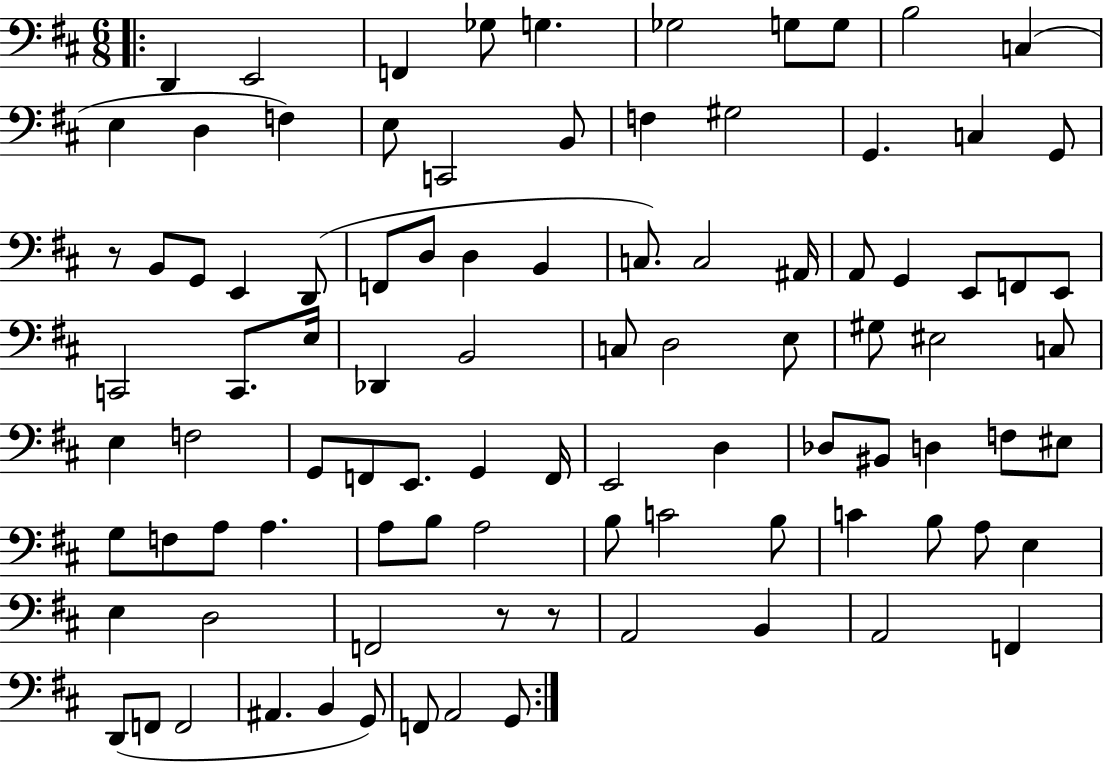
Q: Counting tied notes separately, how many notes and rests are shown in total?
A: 95